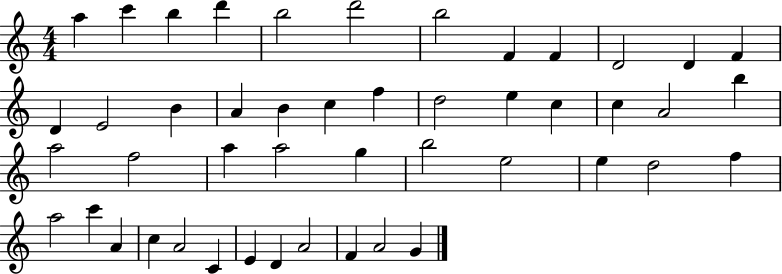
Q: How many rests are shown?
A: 0